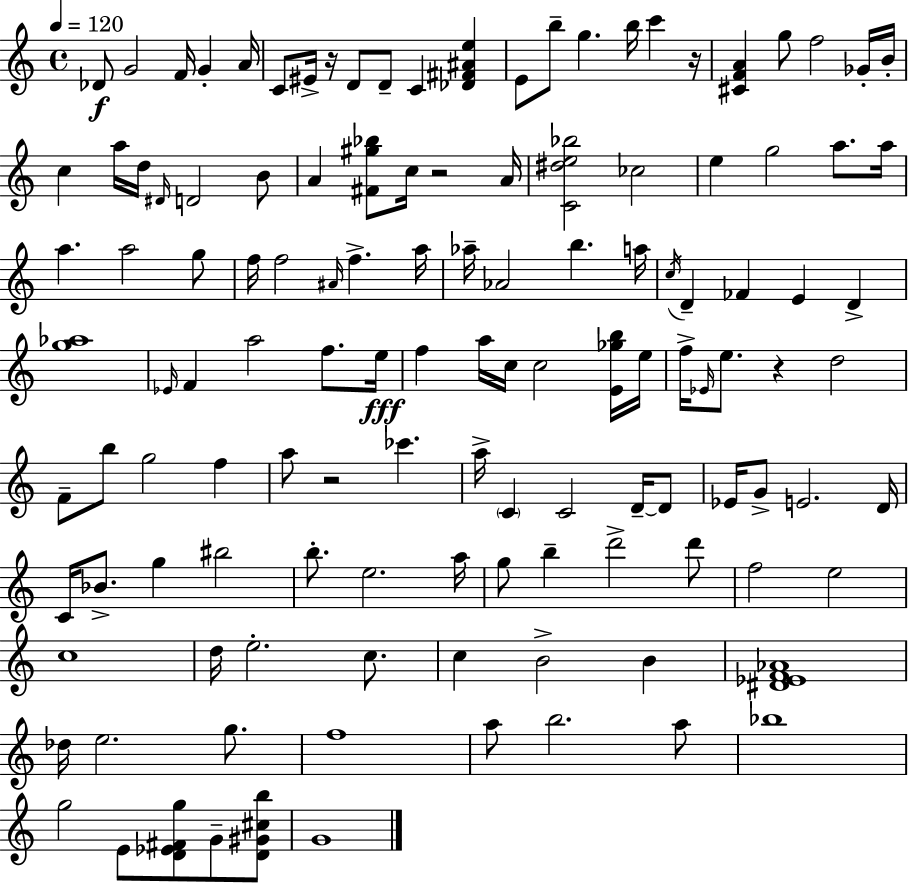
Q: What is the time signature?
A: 4/4